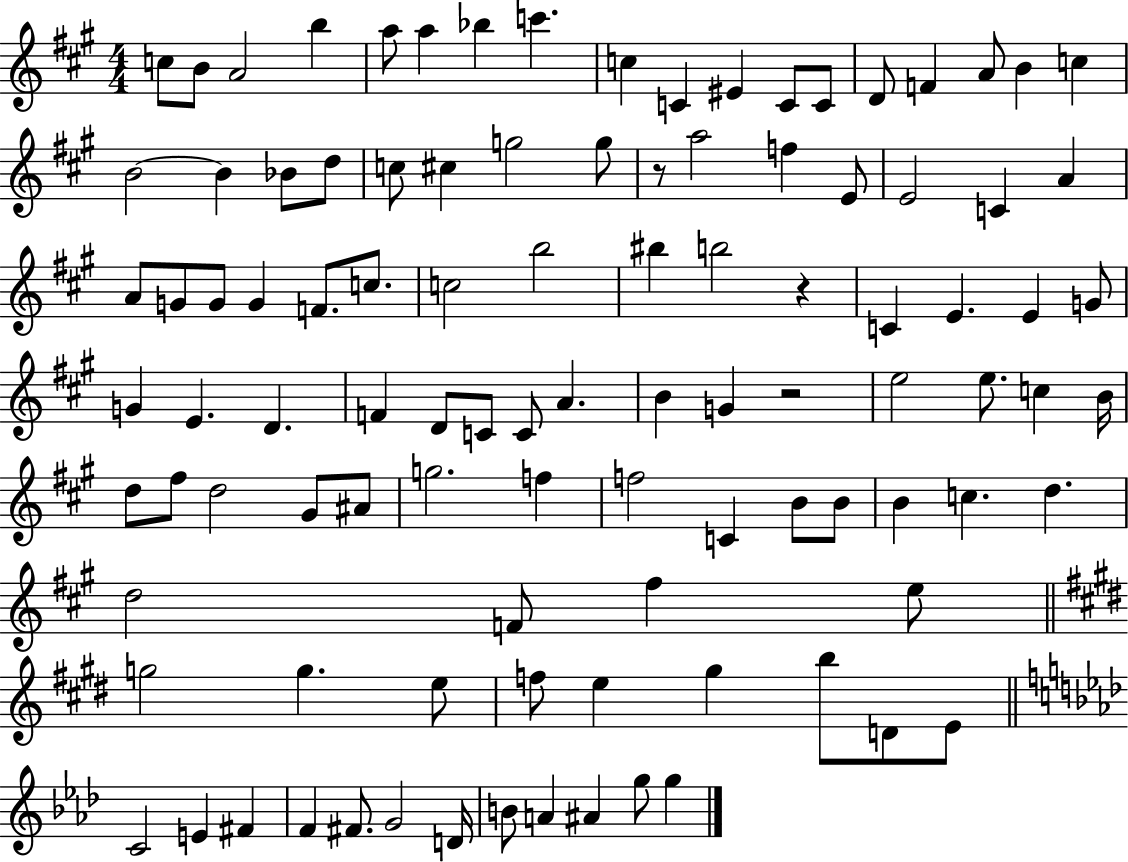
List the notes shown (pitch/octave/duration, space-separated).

C5/e B4/e A4/h B5/q A5/e A5/q Bb5/q C6/q. C5/q C4/q E#4/q C4/e C4/e D4/e F4/q A4/e B4/q C5/q B4/h B4/q Bb4/e D5/e C5/e C#5/q G5/h G5/e R/e A5/h F5/q E4/e E4/h C4/q A4/q A4/e G4/e G4/e G4/q F4/e. C5/e. C5/h B5/h B#5/q B5/h R/q C4/q E4/q. E4/q G4/e G4/q E4/q. D4/q. F4/q D4/e C4/e C4/e A4/q. B4/q G4/q R/h E5/h E5/e. C5/q B4/s D5/e F#5/e D5/h G#4/e A#4/e G5/h. F5/q F5/h C4/q B4/e B4/e B4/q C5/q. D5/q. D5/h F4/e F#5/q E5/e G5/h G5/q. E5/e F5/e E5/q G#5/q B5/e D4/e E4/e C4/h E4/q F#4/q F4/q F#4/e. G4/h D4/s B4/e A4/q A#4/q G5/e G5/q